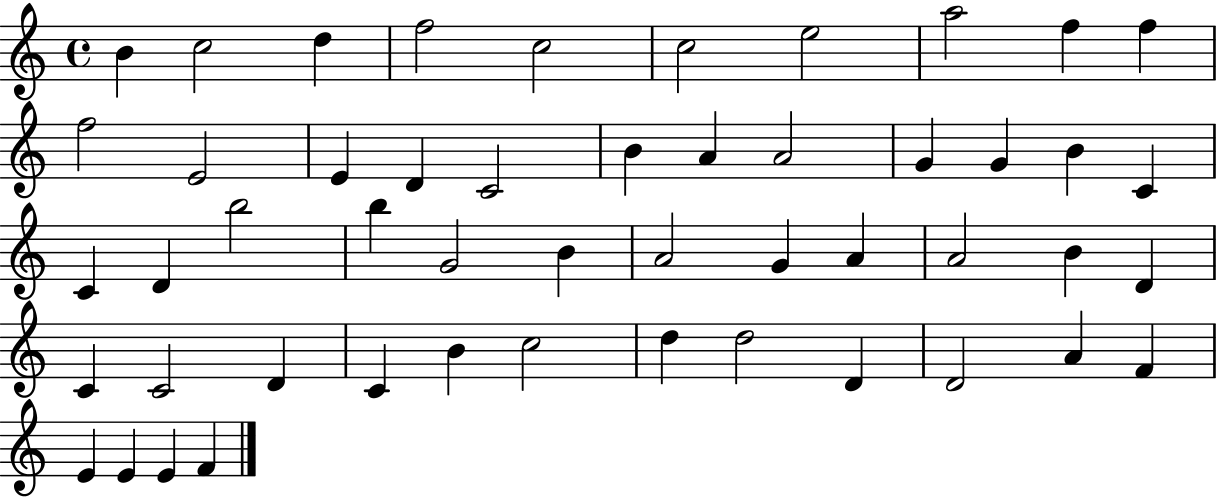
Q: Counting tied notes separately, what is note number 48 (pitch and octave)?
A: E4